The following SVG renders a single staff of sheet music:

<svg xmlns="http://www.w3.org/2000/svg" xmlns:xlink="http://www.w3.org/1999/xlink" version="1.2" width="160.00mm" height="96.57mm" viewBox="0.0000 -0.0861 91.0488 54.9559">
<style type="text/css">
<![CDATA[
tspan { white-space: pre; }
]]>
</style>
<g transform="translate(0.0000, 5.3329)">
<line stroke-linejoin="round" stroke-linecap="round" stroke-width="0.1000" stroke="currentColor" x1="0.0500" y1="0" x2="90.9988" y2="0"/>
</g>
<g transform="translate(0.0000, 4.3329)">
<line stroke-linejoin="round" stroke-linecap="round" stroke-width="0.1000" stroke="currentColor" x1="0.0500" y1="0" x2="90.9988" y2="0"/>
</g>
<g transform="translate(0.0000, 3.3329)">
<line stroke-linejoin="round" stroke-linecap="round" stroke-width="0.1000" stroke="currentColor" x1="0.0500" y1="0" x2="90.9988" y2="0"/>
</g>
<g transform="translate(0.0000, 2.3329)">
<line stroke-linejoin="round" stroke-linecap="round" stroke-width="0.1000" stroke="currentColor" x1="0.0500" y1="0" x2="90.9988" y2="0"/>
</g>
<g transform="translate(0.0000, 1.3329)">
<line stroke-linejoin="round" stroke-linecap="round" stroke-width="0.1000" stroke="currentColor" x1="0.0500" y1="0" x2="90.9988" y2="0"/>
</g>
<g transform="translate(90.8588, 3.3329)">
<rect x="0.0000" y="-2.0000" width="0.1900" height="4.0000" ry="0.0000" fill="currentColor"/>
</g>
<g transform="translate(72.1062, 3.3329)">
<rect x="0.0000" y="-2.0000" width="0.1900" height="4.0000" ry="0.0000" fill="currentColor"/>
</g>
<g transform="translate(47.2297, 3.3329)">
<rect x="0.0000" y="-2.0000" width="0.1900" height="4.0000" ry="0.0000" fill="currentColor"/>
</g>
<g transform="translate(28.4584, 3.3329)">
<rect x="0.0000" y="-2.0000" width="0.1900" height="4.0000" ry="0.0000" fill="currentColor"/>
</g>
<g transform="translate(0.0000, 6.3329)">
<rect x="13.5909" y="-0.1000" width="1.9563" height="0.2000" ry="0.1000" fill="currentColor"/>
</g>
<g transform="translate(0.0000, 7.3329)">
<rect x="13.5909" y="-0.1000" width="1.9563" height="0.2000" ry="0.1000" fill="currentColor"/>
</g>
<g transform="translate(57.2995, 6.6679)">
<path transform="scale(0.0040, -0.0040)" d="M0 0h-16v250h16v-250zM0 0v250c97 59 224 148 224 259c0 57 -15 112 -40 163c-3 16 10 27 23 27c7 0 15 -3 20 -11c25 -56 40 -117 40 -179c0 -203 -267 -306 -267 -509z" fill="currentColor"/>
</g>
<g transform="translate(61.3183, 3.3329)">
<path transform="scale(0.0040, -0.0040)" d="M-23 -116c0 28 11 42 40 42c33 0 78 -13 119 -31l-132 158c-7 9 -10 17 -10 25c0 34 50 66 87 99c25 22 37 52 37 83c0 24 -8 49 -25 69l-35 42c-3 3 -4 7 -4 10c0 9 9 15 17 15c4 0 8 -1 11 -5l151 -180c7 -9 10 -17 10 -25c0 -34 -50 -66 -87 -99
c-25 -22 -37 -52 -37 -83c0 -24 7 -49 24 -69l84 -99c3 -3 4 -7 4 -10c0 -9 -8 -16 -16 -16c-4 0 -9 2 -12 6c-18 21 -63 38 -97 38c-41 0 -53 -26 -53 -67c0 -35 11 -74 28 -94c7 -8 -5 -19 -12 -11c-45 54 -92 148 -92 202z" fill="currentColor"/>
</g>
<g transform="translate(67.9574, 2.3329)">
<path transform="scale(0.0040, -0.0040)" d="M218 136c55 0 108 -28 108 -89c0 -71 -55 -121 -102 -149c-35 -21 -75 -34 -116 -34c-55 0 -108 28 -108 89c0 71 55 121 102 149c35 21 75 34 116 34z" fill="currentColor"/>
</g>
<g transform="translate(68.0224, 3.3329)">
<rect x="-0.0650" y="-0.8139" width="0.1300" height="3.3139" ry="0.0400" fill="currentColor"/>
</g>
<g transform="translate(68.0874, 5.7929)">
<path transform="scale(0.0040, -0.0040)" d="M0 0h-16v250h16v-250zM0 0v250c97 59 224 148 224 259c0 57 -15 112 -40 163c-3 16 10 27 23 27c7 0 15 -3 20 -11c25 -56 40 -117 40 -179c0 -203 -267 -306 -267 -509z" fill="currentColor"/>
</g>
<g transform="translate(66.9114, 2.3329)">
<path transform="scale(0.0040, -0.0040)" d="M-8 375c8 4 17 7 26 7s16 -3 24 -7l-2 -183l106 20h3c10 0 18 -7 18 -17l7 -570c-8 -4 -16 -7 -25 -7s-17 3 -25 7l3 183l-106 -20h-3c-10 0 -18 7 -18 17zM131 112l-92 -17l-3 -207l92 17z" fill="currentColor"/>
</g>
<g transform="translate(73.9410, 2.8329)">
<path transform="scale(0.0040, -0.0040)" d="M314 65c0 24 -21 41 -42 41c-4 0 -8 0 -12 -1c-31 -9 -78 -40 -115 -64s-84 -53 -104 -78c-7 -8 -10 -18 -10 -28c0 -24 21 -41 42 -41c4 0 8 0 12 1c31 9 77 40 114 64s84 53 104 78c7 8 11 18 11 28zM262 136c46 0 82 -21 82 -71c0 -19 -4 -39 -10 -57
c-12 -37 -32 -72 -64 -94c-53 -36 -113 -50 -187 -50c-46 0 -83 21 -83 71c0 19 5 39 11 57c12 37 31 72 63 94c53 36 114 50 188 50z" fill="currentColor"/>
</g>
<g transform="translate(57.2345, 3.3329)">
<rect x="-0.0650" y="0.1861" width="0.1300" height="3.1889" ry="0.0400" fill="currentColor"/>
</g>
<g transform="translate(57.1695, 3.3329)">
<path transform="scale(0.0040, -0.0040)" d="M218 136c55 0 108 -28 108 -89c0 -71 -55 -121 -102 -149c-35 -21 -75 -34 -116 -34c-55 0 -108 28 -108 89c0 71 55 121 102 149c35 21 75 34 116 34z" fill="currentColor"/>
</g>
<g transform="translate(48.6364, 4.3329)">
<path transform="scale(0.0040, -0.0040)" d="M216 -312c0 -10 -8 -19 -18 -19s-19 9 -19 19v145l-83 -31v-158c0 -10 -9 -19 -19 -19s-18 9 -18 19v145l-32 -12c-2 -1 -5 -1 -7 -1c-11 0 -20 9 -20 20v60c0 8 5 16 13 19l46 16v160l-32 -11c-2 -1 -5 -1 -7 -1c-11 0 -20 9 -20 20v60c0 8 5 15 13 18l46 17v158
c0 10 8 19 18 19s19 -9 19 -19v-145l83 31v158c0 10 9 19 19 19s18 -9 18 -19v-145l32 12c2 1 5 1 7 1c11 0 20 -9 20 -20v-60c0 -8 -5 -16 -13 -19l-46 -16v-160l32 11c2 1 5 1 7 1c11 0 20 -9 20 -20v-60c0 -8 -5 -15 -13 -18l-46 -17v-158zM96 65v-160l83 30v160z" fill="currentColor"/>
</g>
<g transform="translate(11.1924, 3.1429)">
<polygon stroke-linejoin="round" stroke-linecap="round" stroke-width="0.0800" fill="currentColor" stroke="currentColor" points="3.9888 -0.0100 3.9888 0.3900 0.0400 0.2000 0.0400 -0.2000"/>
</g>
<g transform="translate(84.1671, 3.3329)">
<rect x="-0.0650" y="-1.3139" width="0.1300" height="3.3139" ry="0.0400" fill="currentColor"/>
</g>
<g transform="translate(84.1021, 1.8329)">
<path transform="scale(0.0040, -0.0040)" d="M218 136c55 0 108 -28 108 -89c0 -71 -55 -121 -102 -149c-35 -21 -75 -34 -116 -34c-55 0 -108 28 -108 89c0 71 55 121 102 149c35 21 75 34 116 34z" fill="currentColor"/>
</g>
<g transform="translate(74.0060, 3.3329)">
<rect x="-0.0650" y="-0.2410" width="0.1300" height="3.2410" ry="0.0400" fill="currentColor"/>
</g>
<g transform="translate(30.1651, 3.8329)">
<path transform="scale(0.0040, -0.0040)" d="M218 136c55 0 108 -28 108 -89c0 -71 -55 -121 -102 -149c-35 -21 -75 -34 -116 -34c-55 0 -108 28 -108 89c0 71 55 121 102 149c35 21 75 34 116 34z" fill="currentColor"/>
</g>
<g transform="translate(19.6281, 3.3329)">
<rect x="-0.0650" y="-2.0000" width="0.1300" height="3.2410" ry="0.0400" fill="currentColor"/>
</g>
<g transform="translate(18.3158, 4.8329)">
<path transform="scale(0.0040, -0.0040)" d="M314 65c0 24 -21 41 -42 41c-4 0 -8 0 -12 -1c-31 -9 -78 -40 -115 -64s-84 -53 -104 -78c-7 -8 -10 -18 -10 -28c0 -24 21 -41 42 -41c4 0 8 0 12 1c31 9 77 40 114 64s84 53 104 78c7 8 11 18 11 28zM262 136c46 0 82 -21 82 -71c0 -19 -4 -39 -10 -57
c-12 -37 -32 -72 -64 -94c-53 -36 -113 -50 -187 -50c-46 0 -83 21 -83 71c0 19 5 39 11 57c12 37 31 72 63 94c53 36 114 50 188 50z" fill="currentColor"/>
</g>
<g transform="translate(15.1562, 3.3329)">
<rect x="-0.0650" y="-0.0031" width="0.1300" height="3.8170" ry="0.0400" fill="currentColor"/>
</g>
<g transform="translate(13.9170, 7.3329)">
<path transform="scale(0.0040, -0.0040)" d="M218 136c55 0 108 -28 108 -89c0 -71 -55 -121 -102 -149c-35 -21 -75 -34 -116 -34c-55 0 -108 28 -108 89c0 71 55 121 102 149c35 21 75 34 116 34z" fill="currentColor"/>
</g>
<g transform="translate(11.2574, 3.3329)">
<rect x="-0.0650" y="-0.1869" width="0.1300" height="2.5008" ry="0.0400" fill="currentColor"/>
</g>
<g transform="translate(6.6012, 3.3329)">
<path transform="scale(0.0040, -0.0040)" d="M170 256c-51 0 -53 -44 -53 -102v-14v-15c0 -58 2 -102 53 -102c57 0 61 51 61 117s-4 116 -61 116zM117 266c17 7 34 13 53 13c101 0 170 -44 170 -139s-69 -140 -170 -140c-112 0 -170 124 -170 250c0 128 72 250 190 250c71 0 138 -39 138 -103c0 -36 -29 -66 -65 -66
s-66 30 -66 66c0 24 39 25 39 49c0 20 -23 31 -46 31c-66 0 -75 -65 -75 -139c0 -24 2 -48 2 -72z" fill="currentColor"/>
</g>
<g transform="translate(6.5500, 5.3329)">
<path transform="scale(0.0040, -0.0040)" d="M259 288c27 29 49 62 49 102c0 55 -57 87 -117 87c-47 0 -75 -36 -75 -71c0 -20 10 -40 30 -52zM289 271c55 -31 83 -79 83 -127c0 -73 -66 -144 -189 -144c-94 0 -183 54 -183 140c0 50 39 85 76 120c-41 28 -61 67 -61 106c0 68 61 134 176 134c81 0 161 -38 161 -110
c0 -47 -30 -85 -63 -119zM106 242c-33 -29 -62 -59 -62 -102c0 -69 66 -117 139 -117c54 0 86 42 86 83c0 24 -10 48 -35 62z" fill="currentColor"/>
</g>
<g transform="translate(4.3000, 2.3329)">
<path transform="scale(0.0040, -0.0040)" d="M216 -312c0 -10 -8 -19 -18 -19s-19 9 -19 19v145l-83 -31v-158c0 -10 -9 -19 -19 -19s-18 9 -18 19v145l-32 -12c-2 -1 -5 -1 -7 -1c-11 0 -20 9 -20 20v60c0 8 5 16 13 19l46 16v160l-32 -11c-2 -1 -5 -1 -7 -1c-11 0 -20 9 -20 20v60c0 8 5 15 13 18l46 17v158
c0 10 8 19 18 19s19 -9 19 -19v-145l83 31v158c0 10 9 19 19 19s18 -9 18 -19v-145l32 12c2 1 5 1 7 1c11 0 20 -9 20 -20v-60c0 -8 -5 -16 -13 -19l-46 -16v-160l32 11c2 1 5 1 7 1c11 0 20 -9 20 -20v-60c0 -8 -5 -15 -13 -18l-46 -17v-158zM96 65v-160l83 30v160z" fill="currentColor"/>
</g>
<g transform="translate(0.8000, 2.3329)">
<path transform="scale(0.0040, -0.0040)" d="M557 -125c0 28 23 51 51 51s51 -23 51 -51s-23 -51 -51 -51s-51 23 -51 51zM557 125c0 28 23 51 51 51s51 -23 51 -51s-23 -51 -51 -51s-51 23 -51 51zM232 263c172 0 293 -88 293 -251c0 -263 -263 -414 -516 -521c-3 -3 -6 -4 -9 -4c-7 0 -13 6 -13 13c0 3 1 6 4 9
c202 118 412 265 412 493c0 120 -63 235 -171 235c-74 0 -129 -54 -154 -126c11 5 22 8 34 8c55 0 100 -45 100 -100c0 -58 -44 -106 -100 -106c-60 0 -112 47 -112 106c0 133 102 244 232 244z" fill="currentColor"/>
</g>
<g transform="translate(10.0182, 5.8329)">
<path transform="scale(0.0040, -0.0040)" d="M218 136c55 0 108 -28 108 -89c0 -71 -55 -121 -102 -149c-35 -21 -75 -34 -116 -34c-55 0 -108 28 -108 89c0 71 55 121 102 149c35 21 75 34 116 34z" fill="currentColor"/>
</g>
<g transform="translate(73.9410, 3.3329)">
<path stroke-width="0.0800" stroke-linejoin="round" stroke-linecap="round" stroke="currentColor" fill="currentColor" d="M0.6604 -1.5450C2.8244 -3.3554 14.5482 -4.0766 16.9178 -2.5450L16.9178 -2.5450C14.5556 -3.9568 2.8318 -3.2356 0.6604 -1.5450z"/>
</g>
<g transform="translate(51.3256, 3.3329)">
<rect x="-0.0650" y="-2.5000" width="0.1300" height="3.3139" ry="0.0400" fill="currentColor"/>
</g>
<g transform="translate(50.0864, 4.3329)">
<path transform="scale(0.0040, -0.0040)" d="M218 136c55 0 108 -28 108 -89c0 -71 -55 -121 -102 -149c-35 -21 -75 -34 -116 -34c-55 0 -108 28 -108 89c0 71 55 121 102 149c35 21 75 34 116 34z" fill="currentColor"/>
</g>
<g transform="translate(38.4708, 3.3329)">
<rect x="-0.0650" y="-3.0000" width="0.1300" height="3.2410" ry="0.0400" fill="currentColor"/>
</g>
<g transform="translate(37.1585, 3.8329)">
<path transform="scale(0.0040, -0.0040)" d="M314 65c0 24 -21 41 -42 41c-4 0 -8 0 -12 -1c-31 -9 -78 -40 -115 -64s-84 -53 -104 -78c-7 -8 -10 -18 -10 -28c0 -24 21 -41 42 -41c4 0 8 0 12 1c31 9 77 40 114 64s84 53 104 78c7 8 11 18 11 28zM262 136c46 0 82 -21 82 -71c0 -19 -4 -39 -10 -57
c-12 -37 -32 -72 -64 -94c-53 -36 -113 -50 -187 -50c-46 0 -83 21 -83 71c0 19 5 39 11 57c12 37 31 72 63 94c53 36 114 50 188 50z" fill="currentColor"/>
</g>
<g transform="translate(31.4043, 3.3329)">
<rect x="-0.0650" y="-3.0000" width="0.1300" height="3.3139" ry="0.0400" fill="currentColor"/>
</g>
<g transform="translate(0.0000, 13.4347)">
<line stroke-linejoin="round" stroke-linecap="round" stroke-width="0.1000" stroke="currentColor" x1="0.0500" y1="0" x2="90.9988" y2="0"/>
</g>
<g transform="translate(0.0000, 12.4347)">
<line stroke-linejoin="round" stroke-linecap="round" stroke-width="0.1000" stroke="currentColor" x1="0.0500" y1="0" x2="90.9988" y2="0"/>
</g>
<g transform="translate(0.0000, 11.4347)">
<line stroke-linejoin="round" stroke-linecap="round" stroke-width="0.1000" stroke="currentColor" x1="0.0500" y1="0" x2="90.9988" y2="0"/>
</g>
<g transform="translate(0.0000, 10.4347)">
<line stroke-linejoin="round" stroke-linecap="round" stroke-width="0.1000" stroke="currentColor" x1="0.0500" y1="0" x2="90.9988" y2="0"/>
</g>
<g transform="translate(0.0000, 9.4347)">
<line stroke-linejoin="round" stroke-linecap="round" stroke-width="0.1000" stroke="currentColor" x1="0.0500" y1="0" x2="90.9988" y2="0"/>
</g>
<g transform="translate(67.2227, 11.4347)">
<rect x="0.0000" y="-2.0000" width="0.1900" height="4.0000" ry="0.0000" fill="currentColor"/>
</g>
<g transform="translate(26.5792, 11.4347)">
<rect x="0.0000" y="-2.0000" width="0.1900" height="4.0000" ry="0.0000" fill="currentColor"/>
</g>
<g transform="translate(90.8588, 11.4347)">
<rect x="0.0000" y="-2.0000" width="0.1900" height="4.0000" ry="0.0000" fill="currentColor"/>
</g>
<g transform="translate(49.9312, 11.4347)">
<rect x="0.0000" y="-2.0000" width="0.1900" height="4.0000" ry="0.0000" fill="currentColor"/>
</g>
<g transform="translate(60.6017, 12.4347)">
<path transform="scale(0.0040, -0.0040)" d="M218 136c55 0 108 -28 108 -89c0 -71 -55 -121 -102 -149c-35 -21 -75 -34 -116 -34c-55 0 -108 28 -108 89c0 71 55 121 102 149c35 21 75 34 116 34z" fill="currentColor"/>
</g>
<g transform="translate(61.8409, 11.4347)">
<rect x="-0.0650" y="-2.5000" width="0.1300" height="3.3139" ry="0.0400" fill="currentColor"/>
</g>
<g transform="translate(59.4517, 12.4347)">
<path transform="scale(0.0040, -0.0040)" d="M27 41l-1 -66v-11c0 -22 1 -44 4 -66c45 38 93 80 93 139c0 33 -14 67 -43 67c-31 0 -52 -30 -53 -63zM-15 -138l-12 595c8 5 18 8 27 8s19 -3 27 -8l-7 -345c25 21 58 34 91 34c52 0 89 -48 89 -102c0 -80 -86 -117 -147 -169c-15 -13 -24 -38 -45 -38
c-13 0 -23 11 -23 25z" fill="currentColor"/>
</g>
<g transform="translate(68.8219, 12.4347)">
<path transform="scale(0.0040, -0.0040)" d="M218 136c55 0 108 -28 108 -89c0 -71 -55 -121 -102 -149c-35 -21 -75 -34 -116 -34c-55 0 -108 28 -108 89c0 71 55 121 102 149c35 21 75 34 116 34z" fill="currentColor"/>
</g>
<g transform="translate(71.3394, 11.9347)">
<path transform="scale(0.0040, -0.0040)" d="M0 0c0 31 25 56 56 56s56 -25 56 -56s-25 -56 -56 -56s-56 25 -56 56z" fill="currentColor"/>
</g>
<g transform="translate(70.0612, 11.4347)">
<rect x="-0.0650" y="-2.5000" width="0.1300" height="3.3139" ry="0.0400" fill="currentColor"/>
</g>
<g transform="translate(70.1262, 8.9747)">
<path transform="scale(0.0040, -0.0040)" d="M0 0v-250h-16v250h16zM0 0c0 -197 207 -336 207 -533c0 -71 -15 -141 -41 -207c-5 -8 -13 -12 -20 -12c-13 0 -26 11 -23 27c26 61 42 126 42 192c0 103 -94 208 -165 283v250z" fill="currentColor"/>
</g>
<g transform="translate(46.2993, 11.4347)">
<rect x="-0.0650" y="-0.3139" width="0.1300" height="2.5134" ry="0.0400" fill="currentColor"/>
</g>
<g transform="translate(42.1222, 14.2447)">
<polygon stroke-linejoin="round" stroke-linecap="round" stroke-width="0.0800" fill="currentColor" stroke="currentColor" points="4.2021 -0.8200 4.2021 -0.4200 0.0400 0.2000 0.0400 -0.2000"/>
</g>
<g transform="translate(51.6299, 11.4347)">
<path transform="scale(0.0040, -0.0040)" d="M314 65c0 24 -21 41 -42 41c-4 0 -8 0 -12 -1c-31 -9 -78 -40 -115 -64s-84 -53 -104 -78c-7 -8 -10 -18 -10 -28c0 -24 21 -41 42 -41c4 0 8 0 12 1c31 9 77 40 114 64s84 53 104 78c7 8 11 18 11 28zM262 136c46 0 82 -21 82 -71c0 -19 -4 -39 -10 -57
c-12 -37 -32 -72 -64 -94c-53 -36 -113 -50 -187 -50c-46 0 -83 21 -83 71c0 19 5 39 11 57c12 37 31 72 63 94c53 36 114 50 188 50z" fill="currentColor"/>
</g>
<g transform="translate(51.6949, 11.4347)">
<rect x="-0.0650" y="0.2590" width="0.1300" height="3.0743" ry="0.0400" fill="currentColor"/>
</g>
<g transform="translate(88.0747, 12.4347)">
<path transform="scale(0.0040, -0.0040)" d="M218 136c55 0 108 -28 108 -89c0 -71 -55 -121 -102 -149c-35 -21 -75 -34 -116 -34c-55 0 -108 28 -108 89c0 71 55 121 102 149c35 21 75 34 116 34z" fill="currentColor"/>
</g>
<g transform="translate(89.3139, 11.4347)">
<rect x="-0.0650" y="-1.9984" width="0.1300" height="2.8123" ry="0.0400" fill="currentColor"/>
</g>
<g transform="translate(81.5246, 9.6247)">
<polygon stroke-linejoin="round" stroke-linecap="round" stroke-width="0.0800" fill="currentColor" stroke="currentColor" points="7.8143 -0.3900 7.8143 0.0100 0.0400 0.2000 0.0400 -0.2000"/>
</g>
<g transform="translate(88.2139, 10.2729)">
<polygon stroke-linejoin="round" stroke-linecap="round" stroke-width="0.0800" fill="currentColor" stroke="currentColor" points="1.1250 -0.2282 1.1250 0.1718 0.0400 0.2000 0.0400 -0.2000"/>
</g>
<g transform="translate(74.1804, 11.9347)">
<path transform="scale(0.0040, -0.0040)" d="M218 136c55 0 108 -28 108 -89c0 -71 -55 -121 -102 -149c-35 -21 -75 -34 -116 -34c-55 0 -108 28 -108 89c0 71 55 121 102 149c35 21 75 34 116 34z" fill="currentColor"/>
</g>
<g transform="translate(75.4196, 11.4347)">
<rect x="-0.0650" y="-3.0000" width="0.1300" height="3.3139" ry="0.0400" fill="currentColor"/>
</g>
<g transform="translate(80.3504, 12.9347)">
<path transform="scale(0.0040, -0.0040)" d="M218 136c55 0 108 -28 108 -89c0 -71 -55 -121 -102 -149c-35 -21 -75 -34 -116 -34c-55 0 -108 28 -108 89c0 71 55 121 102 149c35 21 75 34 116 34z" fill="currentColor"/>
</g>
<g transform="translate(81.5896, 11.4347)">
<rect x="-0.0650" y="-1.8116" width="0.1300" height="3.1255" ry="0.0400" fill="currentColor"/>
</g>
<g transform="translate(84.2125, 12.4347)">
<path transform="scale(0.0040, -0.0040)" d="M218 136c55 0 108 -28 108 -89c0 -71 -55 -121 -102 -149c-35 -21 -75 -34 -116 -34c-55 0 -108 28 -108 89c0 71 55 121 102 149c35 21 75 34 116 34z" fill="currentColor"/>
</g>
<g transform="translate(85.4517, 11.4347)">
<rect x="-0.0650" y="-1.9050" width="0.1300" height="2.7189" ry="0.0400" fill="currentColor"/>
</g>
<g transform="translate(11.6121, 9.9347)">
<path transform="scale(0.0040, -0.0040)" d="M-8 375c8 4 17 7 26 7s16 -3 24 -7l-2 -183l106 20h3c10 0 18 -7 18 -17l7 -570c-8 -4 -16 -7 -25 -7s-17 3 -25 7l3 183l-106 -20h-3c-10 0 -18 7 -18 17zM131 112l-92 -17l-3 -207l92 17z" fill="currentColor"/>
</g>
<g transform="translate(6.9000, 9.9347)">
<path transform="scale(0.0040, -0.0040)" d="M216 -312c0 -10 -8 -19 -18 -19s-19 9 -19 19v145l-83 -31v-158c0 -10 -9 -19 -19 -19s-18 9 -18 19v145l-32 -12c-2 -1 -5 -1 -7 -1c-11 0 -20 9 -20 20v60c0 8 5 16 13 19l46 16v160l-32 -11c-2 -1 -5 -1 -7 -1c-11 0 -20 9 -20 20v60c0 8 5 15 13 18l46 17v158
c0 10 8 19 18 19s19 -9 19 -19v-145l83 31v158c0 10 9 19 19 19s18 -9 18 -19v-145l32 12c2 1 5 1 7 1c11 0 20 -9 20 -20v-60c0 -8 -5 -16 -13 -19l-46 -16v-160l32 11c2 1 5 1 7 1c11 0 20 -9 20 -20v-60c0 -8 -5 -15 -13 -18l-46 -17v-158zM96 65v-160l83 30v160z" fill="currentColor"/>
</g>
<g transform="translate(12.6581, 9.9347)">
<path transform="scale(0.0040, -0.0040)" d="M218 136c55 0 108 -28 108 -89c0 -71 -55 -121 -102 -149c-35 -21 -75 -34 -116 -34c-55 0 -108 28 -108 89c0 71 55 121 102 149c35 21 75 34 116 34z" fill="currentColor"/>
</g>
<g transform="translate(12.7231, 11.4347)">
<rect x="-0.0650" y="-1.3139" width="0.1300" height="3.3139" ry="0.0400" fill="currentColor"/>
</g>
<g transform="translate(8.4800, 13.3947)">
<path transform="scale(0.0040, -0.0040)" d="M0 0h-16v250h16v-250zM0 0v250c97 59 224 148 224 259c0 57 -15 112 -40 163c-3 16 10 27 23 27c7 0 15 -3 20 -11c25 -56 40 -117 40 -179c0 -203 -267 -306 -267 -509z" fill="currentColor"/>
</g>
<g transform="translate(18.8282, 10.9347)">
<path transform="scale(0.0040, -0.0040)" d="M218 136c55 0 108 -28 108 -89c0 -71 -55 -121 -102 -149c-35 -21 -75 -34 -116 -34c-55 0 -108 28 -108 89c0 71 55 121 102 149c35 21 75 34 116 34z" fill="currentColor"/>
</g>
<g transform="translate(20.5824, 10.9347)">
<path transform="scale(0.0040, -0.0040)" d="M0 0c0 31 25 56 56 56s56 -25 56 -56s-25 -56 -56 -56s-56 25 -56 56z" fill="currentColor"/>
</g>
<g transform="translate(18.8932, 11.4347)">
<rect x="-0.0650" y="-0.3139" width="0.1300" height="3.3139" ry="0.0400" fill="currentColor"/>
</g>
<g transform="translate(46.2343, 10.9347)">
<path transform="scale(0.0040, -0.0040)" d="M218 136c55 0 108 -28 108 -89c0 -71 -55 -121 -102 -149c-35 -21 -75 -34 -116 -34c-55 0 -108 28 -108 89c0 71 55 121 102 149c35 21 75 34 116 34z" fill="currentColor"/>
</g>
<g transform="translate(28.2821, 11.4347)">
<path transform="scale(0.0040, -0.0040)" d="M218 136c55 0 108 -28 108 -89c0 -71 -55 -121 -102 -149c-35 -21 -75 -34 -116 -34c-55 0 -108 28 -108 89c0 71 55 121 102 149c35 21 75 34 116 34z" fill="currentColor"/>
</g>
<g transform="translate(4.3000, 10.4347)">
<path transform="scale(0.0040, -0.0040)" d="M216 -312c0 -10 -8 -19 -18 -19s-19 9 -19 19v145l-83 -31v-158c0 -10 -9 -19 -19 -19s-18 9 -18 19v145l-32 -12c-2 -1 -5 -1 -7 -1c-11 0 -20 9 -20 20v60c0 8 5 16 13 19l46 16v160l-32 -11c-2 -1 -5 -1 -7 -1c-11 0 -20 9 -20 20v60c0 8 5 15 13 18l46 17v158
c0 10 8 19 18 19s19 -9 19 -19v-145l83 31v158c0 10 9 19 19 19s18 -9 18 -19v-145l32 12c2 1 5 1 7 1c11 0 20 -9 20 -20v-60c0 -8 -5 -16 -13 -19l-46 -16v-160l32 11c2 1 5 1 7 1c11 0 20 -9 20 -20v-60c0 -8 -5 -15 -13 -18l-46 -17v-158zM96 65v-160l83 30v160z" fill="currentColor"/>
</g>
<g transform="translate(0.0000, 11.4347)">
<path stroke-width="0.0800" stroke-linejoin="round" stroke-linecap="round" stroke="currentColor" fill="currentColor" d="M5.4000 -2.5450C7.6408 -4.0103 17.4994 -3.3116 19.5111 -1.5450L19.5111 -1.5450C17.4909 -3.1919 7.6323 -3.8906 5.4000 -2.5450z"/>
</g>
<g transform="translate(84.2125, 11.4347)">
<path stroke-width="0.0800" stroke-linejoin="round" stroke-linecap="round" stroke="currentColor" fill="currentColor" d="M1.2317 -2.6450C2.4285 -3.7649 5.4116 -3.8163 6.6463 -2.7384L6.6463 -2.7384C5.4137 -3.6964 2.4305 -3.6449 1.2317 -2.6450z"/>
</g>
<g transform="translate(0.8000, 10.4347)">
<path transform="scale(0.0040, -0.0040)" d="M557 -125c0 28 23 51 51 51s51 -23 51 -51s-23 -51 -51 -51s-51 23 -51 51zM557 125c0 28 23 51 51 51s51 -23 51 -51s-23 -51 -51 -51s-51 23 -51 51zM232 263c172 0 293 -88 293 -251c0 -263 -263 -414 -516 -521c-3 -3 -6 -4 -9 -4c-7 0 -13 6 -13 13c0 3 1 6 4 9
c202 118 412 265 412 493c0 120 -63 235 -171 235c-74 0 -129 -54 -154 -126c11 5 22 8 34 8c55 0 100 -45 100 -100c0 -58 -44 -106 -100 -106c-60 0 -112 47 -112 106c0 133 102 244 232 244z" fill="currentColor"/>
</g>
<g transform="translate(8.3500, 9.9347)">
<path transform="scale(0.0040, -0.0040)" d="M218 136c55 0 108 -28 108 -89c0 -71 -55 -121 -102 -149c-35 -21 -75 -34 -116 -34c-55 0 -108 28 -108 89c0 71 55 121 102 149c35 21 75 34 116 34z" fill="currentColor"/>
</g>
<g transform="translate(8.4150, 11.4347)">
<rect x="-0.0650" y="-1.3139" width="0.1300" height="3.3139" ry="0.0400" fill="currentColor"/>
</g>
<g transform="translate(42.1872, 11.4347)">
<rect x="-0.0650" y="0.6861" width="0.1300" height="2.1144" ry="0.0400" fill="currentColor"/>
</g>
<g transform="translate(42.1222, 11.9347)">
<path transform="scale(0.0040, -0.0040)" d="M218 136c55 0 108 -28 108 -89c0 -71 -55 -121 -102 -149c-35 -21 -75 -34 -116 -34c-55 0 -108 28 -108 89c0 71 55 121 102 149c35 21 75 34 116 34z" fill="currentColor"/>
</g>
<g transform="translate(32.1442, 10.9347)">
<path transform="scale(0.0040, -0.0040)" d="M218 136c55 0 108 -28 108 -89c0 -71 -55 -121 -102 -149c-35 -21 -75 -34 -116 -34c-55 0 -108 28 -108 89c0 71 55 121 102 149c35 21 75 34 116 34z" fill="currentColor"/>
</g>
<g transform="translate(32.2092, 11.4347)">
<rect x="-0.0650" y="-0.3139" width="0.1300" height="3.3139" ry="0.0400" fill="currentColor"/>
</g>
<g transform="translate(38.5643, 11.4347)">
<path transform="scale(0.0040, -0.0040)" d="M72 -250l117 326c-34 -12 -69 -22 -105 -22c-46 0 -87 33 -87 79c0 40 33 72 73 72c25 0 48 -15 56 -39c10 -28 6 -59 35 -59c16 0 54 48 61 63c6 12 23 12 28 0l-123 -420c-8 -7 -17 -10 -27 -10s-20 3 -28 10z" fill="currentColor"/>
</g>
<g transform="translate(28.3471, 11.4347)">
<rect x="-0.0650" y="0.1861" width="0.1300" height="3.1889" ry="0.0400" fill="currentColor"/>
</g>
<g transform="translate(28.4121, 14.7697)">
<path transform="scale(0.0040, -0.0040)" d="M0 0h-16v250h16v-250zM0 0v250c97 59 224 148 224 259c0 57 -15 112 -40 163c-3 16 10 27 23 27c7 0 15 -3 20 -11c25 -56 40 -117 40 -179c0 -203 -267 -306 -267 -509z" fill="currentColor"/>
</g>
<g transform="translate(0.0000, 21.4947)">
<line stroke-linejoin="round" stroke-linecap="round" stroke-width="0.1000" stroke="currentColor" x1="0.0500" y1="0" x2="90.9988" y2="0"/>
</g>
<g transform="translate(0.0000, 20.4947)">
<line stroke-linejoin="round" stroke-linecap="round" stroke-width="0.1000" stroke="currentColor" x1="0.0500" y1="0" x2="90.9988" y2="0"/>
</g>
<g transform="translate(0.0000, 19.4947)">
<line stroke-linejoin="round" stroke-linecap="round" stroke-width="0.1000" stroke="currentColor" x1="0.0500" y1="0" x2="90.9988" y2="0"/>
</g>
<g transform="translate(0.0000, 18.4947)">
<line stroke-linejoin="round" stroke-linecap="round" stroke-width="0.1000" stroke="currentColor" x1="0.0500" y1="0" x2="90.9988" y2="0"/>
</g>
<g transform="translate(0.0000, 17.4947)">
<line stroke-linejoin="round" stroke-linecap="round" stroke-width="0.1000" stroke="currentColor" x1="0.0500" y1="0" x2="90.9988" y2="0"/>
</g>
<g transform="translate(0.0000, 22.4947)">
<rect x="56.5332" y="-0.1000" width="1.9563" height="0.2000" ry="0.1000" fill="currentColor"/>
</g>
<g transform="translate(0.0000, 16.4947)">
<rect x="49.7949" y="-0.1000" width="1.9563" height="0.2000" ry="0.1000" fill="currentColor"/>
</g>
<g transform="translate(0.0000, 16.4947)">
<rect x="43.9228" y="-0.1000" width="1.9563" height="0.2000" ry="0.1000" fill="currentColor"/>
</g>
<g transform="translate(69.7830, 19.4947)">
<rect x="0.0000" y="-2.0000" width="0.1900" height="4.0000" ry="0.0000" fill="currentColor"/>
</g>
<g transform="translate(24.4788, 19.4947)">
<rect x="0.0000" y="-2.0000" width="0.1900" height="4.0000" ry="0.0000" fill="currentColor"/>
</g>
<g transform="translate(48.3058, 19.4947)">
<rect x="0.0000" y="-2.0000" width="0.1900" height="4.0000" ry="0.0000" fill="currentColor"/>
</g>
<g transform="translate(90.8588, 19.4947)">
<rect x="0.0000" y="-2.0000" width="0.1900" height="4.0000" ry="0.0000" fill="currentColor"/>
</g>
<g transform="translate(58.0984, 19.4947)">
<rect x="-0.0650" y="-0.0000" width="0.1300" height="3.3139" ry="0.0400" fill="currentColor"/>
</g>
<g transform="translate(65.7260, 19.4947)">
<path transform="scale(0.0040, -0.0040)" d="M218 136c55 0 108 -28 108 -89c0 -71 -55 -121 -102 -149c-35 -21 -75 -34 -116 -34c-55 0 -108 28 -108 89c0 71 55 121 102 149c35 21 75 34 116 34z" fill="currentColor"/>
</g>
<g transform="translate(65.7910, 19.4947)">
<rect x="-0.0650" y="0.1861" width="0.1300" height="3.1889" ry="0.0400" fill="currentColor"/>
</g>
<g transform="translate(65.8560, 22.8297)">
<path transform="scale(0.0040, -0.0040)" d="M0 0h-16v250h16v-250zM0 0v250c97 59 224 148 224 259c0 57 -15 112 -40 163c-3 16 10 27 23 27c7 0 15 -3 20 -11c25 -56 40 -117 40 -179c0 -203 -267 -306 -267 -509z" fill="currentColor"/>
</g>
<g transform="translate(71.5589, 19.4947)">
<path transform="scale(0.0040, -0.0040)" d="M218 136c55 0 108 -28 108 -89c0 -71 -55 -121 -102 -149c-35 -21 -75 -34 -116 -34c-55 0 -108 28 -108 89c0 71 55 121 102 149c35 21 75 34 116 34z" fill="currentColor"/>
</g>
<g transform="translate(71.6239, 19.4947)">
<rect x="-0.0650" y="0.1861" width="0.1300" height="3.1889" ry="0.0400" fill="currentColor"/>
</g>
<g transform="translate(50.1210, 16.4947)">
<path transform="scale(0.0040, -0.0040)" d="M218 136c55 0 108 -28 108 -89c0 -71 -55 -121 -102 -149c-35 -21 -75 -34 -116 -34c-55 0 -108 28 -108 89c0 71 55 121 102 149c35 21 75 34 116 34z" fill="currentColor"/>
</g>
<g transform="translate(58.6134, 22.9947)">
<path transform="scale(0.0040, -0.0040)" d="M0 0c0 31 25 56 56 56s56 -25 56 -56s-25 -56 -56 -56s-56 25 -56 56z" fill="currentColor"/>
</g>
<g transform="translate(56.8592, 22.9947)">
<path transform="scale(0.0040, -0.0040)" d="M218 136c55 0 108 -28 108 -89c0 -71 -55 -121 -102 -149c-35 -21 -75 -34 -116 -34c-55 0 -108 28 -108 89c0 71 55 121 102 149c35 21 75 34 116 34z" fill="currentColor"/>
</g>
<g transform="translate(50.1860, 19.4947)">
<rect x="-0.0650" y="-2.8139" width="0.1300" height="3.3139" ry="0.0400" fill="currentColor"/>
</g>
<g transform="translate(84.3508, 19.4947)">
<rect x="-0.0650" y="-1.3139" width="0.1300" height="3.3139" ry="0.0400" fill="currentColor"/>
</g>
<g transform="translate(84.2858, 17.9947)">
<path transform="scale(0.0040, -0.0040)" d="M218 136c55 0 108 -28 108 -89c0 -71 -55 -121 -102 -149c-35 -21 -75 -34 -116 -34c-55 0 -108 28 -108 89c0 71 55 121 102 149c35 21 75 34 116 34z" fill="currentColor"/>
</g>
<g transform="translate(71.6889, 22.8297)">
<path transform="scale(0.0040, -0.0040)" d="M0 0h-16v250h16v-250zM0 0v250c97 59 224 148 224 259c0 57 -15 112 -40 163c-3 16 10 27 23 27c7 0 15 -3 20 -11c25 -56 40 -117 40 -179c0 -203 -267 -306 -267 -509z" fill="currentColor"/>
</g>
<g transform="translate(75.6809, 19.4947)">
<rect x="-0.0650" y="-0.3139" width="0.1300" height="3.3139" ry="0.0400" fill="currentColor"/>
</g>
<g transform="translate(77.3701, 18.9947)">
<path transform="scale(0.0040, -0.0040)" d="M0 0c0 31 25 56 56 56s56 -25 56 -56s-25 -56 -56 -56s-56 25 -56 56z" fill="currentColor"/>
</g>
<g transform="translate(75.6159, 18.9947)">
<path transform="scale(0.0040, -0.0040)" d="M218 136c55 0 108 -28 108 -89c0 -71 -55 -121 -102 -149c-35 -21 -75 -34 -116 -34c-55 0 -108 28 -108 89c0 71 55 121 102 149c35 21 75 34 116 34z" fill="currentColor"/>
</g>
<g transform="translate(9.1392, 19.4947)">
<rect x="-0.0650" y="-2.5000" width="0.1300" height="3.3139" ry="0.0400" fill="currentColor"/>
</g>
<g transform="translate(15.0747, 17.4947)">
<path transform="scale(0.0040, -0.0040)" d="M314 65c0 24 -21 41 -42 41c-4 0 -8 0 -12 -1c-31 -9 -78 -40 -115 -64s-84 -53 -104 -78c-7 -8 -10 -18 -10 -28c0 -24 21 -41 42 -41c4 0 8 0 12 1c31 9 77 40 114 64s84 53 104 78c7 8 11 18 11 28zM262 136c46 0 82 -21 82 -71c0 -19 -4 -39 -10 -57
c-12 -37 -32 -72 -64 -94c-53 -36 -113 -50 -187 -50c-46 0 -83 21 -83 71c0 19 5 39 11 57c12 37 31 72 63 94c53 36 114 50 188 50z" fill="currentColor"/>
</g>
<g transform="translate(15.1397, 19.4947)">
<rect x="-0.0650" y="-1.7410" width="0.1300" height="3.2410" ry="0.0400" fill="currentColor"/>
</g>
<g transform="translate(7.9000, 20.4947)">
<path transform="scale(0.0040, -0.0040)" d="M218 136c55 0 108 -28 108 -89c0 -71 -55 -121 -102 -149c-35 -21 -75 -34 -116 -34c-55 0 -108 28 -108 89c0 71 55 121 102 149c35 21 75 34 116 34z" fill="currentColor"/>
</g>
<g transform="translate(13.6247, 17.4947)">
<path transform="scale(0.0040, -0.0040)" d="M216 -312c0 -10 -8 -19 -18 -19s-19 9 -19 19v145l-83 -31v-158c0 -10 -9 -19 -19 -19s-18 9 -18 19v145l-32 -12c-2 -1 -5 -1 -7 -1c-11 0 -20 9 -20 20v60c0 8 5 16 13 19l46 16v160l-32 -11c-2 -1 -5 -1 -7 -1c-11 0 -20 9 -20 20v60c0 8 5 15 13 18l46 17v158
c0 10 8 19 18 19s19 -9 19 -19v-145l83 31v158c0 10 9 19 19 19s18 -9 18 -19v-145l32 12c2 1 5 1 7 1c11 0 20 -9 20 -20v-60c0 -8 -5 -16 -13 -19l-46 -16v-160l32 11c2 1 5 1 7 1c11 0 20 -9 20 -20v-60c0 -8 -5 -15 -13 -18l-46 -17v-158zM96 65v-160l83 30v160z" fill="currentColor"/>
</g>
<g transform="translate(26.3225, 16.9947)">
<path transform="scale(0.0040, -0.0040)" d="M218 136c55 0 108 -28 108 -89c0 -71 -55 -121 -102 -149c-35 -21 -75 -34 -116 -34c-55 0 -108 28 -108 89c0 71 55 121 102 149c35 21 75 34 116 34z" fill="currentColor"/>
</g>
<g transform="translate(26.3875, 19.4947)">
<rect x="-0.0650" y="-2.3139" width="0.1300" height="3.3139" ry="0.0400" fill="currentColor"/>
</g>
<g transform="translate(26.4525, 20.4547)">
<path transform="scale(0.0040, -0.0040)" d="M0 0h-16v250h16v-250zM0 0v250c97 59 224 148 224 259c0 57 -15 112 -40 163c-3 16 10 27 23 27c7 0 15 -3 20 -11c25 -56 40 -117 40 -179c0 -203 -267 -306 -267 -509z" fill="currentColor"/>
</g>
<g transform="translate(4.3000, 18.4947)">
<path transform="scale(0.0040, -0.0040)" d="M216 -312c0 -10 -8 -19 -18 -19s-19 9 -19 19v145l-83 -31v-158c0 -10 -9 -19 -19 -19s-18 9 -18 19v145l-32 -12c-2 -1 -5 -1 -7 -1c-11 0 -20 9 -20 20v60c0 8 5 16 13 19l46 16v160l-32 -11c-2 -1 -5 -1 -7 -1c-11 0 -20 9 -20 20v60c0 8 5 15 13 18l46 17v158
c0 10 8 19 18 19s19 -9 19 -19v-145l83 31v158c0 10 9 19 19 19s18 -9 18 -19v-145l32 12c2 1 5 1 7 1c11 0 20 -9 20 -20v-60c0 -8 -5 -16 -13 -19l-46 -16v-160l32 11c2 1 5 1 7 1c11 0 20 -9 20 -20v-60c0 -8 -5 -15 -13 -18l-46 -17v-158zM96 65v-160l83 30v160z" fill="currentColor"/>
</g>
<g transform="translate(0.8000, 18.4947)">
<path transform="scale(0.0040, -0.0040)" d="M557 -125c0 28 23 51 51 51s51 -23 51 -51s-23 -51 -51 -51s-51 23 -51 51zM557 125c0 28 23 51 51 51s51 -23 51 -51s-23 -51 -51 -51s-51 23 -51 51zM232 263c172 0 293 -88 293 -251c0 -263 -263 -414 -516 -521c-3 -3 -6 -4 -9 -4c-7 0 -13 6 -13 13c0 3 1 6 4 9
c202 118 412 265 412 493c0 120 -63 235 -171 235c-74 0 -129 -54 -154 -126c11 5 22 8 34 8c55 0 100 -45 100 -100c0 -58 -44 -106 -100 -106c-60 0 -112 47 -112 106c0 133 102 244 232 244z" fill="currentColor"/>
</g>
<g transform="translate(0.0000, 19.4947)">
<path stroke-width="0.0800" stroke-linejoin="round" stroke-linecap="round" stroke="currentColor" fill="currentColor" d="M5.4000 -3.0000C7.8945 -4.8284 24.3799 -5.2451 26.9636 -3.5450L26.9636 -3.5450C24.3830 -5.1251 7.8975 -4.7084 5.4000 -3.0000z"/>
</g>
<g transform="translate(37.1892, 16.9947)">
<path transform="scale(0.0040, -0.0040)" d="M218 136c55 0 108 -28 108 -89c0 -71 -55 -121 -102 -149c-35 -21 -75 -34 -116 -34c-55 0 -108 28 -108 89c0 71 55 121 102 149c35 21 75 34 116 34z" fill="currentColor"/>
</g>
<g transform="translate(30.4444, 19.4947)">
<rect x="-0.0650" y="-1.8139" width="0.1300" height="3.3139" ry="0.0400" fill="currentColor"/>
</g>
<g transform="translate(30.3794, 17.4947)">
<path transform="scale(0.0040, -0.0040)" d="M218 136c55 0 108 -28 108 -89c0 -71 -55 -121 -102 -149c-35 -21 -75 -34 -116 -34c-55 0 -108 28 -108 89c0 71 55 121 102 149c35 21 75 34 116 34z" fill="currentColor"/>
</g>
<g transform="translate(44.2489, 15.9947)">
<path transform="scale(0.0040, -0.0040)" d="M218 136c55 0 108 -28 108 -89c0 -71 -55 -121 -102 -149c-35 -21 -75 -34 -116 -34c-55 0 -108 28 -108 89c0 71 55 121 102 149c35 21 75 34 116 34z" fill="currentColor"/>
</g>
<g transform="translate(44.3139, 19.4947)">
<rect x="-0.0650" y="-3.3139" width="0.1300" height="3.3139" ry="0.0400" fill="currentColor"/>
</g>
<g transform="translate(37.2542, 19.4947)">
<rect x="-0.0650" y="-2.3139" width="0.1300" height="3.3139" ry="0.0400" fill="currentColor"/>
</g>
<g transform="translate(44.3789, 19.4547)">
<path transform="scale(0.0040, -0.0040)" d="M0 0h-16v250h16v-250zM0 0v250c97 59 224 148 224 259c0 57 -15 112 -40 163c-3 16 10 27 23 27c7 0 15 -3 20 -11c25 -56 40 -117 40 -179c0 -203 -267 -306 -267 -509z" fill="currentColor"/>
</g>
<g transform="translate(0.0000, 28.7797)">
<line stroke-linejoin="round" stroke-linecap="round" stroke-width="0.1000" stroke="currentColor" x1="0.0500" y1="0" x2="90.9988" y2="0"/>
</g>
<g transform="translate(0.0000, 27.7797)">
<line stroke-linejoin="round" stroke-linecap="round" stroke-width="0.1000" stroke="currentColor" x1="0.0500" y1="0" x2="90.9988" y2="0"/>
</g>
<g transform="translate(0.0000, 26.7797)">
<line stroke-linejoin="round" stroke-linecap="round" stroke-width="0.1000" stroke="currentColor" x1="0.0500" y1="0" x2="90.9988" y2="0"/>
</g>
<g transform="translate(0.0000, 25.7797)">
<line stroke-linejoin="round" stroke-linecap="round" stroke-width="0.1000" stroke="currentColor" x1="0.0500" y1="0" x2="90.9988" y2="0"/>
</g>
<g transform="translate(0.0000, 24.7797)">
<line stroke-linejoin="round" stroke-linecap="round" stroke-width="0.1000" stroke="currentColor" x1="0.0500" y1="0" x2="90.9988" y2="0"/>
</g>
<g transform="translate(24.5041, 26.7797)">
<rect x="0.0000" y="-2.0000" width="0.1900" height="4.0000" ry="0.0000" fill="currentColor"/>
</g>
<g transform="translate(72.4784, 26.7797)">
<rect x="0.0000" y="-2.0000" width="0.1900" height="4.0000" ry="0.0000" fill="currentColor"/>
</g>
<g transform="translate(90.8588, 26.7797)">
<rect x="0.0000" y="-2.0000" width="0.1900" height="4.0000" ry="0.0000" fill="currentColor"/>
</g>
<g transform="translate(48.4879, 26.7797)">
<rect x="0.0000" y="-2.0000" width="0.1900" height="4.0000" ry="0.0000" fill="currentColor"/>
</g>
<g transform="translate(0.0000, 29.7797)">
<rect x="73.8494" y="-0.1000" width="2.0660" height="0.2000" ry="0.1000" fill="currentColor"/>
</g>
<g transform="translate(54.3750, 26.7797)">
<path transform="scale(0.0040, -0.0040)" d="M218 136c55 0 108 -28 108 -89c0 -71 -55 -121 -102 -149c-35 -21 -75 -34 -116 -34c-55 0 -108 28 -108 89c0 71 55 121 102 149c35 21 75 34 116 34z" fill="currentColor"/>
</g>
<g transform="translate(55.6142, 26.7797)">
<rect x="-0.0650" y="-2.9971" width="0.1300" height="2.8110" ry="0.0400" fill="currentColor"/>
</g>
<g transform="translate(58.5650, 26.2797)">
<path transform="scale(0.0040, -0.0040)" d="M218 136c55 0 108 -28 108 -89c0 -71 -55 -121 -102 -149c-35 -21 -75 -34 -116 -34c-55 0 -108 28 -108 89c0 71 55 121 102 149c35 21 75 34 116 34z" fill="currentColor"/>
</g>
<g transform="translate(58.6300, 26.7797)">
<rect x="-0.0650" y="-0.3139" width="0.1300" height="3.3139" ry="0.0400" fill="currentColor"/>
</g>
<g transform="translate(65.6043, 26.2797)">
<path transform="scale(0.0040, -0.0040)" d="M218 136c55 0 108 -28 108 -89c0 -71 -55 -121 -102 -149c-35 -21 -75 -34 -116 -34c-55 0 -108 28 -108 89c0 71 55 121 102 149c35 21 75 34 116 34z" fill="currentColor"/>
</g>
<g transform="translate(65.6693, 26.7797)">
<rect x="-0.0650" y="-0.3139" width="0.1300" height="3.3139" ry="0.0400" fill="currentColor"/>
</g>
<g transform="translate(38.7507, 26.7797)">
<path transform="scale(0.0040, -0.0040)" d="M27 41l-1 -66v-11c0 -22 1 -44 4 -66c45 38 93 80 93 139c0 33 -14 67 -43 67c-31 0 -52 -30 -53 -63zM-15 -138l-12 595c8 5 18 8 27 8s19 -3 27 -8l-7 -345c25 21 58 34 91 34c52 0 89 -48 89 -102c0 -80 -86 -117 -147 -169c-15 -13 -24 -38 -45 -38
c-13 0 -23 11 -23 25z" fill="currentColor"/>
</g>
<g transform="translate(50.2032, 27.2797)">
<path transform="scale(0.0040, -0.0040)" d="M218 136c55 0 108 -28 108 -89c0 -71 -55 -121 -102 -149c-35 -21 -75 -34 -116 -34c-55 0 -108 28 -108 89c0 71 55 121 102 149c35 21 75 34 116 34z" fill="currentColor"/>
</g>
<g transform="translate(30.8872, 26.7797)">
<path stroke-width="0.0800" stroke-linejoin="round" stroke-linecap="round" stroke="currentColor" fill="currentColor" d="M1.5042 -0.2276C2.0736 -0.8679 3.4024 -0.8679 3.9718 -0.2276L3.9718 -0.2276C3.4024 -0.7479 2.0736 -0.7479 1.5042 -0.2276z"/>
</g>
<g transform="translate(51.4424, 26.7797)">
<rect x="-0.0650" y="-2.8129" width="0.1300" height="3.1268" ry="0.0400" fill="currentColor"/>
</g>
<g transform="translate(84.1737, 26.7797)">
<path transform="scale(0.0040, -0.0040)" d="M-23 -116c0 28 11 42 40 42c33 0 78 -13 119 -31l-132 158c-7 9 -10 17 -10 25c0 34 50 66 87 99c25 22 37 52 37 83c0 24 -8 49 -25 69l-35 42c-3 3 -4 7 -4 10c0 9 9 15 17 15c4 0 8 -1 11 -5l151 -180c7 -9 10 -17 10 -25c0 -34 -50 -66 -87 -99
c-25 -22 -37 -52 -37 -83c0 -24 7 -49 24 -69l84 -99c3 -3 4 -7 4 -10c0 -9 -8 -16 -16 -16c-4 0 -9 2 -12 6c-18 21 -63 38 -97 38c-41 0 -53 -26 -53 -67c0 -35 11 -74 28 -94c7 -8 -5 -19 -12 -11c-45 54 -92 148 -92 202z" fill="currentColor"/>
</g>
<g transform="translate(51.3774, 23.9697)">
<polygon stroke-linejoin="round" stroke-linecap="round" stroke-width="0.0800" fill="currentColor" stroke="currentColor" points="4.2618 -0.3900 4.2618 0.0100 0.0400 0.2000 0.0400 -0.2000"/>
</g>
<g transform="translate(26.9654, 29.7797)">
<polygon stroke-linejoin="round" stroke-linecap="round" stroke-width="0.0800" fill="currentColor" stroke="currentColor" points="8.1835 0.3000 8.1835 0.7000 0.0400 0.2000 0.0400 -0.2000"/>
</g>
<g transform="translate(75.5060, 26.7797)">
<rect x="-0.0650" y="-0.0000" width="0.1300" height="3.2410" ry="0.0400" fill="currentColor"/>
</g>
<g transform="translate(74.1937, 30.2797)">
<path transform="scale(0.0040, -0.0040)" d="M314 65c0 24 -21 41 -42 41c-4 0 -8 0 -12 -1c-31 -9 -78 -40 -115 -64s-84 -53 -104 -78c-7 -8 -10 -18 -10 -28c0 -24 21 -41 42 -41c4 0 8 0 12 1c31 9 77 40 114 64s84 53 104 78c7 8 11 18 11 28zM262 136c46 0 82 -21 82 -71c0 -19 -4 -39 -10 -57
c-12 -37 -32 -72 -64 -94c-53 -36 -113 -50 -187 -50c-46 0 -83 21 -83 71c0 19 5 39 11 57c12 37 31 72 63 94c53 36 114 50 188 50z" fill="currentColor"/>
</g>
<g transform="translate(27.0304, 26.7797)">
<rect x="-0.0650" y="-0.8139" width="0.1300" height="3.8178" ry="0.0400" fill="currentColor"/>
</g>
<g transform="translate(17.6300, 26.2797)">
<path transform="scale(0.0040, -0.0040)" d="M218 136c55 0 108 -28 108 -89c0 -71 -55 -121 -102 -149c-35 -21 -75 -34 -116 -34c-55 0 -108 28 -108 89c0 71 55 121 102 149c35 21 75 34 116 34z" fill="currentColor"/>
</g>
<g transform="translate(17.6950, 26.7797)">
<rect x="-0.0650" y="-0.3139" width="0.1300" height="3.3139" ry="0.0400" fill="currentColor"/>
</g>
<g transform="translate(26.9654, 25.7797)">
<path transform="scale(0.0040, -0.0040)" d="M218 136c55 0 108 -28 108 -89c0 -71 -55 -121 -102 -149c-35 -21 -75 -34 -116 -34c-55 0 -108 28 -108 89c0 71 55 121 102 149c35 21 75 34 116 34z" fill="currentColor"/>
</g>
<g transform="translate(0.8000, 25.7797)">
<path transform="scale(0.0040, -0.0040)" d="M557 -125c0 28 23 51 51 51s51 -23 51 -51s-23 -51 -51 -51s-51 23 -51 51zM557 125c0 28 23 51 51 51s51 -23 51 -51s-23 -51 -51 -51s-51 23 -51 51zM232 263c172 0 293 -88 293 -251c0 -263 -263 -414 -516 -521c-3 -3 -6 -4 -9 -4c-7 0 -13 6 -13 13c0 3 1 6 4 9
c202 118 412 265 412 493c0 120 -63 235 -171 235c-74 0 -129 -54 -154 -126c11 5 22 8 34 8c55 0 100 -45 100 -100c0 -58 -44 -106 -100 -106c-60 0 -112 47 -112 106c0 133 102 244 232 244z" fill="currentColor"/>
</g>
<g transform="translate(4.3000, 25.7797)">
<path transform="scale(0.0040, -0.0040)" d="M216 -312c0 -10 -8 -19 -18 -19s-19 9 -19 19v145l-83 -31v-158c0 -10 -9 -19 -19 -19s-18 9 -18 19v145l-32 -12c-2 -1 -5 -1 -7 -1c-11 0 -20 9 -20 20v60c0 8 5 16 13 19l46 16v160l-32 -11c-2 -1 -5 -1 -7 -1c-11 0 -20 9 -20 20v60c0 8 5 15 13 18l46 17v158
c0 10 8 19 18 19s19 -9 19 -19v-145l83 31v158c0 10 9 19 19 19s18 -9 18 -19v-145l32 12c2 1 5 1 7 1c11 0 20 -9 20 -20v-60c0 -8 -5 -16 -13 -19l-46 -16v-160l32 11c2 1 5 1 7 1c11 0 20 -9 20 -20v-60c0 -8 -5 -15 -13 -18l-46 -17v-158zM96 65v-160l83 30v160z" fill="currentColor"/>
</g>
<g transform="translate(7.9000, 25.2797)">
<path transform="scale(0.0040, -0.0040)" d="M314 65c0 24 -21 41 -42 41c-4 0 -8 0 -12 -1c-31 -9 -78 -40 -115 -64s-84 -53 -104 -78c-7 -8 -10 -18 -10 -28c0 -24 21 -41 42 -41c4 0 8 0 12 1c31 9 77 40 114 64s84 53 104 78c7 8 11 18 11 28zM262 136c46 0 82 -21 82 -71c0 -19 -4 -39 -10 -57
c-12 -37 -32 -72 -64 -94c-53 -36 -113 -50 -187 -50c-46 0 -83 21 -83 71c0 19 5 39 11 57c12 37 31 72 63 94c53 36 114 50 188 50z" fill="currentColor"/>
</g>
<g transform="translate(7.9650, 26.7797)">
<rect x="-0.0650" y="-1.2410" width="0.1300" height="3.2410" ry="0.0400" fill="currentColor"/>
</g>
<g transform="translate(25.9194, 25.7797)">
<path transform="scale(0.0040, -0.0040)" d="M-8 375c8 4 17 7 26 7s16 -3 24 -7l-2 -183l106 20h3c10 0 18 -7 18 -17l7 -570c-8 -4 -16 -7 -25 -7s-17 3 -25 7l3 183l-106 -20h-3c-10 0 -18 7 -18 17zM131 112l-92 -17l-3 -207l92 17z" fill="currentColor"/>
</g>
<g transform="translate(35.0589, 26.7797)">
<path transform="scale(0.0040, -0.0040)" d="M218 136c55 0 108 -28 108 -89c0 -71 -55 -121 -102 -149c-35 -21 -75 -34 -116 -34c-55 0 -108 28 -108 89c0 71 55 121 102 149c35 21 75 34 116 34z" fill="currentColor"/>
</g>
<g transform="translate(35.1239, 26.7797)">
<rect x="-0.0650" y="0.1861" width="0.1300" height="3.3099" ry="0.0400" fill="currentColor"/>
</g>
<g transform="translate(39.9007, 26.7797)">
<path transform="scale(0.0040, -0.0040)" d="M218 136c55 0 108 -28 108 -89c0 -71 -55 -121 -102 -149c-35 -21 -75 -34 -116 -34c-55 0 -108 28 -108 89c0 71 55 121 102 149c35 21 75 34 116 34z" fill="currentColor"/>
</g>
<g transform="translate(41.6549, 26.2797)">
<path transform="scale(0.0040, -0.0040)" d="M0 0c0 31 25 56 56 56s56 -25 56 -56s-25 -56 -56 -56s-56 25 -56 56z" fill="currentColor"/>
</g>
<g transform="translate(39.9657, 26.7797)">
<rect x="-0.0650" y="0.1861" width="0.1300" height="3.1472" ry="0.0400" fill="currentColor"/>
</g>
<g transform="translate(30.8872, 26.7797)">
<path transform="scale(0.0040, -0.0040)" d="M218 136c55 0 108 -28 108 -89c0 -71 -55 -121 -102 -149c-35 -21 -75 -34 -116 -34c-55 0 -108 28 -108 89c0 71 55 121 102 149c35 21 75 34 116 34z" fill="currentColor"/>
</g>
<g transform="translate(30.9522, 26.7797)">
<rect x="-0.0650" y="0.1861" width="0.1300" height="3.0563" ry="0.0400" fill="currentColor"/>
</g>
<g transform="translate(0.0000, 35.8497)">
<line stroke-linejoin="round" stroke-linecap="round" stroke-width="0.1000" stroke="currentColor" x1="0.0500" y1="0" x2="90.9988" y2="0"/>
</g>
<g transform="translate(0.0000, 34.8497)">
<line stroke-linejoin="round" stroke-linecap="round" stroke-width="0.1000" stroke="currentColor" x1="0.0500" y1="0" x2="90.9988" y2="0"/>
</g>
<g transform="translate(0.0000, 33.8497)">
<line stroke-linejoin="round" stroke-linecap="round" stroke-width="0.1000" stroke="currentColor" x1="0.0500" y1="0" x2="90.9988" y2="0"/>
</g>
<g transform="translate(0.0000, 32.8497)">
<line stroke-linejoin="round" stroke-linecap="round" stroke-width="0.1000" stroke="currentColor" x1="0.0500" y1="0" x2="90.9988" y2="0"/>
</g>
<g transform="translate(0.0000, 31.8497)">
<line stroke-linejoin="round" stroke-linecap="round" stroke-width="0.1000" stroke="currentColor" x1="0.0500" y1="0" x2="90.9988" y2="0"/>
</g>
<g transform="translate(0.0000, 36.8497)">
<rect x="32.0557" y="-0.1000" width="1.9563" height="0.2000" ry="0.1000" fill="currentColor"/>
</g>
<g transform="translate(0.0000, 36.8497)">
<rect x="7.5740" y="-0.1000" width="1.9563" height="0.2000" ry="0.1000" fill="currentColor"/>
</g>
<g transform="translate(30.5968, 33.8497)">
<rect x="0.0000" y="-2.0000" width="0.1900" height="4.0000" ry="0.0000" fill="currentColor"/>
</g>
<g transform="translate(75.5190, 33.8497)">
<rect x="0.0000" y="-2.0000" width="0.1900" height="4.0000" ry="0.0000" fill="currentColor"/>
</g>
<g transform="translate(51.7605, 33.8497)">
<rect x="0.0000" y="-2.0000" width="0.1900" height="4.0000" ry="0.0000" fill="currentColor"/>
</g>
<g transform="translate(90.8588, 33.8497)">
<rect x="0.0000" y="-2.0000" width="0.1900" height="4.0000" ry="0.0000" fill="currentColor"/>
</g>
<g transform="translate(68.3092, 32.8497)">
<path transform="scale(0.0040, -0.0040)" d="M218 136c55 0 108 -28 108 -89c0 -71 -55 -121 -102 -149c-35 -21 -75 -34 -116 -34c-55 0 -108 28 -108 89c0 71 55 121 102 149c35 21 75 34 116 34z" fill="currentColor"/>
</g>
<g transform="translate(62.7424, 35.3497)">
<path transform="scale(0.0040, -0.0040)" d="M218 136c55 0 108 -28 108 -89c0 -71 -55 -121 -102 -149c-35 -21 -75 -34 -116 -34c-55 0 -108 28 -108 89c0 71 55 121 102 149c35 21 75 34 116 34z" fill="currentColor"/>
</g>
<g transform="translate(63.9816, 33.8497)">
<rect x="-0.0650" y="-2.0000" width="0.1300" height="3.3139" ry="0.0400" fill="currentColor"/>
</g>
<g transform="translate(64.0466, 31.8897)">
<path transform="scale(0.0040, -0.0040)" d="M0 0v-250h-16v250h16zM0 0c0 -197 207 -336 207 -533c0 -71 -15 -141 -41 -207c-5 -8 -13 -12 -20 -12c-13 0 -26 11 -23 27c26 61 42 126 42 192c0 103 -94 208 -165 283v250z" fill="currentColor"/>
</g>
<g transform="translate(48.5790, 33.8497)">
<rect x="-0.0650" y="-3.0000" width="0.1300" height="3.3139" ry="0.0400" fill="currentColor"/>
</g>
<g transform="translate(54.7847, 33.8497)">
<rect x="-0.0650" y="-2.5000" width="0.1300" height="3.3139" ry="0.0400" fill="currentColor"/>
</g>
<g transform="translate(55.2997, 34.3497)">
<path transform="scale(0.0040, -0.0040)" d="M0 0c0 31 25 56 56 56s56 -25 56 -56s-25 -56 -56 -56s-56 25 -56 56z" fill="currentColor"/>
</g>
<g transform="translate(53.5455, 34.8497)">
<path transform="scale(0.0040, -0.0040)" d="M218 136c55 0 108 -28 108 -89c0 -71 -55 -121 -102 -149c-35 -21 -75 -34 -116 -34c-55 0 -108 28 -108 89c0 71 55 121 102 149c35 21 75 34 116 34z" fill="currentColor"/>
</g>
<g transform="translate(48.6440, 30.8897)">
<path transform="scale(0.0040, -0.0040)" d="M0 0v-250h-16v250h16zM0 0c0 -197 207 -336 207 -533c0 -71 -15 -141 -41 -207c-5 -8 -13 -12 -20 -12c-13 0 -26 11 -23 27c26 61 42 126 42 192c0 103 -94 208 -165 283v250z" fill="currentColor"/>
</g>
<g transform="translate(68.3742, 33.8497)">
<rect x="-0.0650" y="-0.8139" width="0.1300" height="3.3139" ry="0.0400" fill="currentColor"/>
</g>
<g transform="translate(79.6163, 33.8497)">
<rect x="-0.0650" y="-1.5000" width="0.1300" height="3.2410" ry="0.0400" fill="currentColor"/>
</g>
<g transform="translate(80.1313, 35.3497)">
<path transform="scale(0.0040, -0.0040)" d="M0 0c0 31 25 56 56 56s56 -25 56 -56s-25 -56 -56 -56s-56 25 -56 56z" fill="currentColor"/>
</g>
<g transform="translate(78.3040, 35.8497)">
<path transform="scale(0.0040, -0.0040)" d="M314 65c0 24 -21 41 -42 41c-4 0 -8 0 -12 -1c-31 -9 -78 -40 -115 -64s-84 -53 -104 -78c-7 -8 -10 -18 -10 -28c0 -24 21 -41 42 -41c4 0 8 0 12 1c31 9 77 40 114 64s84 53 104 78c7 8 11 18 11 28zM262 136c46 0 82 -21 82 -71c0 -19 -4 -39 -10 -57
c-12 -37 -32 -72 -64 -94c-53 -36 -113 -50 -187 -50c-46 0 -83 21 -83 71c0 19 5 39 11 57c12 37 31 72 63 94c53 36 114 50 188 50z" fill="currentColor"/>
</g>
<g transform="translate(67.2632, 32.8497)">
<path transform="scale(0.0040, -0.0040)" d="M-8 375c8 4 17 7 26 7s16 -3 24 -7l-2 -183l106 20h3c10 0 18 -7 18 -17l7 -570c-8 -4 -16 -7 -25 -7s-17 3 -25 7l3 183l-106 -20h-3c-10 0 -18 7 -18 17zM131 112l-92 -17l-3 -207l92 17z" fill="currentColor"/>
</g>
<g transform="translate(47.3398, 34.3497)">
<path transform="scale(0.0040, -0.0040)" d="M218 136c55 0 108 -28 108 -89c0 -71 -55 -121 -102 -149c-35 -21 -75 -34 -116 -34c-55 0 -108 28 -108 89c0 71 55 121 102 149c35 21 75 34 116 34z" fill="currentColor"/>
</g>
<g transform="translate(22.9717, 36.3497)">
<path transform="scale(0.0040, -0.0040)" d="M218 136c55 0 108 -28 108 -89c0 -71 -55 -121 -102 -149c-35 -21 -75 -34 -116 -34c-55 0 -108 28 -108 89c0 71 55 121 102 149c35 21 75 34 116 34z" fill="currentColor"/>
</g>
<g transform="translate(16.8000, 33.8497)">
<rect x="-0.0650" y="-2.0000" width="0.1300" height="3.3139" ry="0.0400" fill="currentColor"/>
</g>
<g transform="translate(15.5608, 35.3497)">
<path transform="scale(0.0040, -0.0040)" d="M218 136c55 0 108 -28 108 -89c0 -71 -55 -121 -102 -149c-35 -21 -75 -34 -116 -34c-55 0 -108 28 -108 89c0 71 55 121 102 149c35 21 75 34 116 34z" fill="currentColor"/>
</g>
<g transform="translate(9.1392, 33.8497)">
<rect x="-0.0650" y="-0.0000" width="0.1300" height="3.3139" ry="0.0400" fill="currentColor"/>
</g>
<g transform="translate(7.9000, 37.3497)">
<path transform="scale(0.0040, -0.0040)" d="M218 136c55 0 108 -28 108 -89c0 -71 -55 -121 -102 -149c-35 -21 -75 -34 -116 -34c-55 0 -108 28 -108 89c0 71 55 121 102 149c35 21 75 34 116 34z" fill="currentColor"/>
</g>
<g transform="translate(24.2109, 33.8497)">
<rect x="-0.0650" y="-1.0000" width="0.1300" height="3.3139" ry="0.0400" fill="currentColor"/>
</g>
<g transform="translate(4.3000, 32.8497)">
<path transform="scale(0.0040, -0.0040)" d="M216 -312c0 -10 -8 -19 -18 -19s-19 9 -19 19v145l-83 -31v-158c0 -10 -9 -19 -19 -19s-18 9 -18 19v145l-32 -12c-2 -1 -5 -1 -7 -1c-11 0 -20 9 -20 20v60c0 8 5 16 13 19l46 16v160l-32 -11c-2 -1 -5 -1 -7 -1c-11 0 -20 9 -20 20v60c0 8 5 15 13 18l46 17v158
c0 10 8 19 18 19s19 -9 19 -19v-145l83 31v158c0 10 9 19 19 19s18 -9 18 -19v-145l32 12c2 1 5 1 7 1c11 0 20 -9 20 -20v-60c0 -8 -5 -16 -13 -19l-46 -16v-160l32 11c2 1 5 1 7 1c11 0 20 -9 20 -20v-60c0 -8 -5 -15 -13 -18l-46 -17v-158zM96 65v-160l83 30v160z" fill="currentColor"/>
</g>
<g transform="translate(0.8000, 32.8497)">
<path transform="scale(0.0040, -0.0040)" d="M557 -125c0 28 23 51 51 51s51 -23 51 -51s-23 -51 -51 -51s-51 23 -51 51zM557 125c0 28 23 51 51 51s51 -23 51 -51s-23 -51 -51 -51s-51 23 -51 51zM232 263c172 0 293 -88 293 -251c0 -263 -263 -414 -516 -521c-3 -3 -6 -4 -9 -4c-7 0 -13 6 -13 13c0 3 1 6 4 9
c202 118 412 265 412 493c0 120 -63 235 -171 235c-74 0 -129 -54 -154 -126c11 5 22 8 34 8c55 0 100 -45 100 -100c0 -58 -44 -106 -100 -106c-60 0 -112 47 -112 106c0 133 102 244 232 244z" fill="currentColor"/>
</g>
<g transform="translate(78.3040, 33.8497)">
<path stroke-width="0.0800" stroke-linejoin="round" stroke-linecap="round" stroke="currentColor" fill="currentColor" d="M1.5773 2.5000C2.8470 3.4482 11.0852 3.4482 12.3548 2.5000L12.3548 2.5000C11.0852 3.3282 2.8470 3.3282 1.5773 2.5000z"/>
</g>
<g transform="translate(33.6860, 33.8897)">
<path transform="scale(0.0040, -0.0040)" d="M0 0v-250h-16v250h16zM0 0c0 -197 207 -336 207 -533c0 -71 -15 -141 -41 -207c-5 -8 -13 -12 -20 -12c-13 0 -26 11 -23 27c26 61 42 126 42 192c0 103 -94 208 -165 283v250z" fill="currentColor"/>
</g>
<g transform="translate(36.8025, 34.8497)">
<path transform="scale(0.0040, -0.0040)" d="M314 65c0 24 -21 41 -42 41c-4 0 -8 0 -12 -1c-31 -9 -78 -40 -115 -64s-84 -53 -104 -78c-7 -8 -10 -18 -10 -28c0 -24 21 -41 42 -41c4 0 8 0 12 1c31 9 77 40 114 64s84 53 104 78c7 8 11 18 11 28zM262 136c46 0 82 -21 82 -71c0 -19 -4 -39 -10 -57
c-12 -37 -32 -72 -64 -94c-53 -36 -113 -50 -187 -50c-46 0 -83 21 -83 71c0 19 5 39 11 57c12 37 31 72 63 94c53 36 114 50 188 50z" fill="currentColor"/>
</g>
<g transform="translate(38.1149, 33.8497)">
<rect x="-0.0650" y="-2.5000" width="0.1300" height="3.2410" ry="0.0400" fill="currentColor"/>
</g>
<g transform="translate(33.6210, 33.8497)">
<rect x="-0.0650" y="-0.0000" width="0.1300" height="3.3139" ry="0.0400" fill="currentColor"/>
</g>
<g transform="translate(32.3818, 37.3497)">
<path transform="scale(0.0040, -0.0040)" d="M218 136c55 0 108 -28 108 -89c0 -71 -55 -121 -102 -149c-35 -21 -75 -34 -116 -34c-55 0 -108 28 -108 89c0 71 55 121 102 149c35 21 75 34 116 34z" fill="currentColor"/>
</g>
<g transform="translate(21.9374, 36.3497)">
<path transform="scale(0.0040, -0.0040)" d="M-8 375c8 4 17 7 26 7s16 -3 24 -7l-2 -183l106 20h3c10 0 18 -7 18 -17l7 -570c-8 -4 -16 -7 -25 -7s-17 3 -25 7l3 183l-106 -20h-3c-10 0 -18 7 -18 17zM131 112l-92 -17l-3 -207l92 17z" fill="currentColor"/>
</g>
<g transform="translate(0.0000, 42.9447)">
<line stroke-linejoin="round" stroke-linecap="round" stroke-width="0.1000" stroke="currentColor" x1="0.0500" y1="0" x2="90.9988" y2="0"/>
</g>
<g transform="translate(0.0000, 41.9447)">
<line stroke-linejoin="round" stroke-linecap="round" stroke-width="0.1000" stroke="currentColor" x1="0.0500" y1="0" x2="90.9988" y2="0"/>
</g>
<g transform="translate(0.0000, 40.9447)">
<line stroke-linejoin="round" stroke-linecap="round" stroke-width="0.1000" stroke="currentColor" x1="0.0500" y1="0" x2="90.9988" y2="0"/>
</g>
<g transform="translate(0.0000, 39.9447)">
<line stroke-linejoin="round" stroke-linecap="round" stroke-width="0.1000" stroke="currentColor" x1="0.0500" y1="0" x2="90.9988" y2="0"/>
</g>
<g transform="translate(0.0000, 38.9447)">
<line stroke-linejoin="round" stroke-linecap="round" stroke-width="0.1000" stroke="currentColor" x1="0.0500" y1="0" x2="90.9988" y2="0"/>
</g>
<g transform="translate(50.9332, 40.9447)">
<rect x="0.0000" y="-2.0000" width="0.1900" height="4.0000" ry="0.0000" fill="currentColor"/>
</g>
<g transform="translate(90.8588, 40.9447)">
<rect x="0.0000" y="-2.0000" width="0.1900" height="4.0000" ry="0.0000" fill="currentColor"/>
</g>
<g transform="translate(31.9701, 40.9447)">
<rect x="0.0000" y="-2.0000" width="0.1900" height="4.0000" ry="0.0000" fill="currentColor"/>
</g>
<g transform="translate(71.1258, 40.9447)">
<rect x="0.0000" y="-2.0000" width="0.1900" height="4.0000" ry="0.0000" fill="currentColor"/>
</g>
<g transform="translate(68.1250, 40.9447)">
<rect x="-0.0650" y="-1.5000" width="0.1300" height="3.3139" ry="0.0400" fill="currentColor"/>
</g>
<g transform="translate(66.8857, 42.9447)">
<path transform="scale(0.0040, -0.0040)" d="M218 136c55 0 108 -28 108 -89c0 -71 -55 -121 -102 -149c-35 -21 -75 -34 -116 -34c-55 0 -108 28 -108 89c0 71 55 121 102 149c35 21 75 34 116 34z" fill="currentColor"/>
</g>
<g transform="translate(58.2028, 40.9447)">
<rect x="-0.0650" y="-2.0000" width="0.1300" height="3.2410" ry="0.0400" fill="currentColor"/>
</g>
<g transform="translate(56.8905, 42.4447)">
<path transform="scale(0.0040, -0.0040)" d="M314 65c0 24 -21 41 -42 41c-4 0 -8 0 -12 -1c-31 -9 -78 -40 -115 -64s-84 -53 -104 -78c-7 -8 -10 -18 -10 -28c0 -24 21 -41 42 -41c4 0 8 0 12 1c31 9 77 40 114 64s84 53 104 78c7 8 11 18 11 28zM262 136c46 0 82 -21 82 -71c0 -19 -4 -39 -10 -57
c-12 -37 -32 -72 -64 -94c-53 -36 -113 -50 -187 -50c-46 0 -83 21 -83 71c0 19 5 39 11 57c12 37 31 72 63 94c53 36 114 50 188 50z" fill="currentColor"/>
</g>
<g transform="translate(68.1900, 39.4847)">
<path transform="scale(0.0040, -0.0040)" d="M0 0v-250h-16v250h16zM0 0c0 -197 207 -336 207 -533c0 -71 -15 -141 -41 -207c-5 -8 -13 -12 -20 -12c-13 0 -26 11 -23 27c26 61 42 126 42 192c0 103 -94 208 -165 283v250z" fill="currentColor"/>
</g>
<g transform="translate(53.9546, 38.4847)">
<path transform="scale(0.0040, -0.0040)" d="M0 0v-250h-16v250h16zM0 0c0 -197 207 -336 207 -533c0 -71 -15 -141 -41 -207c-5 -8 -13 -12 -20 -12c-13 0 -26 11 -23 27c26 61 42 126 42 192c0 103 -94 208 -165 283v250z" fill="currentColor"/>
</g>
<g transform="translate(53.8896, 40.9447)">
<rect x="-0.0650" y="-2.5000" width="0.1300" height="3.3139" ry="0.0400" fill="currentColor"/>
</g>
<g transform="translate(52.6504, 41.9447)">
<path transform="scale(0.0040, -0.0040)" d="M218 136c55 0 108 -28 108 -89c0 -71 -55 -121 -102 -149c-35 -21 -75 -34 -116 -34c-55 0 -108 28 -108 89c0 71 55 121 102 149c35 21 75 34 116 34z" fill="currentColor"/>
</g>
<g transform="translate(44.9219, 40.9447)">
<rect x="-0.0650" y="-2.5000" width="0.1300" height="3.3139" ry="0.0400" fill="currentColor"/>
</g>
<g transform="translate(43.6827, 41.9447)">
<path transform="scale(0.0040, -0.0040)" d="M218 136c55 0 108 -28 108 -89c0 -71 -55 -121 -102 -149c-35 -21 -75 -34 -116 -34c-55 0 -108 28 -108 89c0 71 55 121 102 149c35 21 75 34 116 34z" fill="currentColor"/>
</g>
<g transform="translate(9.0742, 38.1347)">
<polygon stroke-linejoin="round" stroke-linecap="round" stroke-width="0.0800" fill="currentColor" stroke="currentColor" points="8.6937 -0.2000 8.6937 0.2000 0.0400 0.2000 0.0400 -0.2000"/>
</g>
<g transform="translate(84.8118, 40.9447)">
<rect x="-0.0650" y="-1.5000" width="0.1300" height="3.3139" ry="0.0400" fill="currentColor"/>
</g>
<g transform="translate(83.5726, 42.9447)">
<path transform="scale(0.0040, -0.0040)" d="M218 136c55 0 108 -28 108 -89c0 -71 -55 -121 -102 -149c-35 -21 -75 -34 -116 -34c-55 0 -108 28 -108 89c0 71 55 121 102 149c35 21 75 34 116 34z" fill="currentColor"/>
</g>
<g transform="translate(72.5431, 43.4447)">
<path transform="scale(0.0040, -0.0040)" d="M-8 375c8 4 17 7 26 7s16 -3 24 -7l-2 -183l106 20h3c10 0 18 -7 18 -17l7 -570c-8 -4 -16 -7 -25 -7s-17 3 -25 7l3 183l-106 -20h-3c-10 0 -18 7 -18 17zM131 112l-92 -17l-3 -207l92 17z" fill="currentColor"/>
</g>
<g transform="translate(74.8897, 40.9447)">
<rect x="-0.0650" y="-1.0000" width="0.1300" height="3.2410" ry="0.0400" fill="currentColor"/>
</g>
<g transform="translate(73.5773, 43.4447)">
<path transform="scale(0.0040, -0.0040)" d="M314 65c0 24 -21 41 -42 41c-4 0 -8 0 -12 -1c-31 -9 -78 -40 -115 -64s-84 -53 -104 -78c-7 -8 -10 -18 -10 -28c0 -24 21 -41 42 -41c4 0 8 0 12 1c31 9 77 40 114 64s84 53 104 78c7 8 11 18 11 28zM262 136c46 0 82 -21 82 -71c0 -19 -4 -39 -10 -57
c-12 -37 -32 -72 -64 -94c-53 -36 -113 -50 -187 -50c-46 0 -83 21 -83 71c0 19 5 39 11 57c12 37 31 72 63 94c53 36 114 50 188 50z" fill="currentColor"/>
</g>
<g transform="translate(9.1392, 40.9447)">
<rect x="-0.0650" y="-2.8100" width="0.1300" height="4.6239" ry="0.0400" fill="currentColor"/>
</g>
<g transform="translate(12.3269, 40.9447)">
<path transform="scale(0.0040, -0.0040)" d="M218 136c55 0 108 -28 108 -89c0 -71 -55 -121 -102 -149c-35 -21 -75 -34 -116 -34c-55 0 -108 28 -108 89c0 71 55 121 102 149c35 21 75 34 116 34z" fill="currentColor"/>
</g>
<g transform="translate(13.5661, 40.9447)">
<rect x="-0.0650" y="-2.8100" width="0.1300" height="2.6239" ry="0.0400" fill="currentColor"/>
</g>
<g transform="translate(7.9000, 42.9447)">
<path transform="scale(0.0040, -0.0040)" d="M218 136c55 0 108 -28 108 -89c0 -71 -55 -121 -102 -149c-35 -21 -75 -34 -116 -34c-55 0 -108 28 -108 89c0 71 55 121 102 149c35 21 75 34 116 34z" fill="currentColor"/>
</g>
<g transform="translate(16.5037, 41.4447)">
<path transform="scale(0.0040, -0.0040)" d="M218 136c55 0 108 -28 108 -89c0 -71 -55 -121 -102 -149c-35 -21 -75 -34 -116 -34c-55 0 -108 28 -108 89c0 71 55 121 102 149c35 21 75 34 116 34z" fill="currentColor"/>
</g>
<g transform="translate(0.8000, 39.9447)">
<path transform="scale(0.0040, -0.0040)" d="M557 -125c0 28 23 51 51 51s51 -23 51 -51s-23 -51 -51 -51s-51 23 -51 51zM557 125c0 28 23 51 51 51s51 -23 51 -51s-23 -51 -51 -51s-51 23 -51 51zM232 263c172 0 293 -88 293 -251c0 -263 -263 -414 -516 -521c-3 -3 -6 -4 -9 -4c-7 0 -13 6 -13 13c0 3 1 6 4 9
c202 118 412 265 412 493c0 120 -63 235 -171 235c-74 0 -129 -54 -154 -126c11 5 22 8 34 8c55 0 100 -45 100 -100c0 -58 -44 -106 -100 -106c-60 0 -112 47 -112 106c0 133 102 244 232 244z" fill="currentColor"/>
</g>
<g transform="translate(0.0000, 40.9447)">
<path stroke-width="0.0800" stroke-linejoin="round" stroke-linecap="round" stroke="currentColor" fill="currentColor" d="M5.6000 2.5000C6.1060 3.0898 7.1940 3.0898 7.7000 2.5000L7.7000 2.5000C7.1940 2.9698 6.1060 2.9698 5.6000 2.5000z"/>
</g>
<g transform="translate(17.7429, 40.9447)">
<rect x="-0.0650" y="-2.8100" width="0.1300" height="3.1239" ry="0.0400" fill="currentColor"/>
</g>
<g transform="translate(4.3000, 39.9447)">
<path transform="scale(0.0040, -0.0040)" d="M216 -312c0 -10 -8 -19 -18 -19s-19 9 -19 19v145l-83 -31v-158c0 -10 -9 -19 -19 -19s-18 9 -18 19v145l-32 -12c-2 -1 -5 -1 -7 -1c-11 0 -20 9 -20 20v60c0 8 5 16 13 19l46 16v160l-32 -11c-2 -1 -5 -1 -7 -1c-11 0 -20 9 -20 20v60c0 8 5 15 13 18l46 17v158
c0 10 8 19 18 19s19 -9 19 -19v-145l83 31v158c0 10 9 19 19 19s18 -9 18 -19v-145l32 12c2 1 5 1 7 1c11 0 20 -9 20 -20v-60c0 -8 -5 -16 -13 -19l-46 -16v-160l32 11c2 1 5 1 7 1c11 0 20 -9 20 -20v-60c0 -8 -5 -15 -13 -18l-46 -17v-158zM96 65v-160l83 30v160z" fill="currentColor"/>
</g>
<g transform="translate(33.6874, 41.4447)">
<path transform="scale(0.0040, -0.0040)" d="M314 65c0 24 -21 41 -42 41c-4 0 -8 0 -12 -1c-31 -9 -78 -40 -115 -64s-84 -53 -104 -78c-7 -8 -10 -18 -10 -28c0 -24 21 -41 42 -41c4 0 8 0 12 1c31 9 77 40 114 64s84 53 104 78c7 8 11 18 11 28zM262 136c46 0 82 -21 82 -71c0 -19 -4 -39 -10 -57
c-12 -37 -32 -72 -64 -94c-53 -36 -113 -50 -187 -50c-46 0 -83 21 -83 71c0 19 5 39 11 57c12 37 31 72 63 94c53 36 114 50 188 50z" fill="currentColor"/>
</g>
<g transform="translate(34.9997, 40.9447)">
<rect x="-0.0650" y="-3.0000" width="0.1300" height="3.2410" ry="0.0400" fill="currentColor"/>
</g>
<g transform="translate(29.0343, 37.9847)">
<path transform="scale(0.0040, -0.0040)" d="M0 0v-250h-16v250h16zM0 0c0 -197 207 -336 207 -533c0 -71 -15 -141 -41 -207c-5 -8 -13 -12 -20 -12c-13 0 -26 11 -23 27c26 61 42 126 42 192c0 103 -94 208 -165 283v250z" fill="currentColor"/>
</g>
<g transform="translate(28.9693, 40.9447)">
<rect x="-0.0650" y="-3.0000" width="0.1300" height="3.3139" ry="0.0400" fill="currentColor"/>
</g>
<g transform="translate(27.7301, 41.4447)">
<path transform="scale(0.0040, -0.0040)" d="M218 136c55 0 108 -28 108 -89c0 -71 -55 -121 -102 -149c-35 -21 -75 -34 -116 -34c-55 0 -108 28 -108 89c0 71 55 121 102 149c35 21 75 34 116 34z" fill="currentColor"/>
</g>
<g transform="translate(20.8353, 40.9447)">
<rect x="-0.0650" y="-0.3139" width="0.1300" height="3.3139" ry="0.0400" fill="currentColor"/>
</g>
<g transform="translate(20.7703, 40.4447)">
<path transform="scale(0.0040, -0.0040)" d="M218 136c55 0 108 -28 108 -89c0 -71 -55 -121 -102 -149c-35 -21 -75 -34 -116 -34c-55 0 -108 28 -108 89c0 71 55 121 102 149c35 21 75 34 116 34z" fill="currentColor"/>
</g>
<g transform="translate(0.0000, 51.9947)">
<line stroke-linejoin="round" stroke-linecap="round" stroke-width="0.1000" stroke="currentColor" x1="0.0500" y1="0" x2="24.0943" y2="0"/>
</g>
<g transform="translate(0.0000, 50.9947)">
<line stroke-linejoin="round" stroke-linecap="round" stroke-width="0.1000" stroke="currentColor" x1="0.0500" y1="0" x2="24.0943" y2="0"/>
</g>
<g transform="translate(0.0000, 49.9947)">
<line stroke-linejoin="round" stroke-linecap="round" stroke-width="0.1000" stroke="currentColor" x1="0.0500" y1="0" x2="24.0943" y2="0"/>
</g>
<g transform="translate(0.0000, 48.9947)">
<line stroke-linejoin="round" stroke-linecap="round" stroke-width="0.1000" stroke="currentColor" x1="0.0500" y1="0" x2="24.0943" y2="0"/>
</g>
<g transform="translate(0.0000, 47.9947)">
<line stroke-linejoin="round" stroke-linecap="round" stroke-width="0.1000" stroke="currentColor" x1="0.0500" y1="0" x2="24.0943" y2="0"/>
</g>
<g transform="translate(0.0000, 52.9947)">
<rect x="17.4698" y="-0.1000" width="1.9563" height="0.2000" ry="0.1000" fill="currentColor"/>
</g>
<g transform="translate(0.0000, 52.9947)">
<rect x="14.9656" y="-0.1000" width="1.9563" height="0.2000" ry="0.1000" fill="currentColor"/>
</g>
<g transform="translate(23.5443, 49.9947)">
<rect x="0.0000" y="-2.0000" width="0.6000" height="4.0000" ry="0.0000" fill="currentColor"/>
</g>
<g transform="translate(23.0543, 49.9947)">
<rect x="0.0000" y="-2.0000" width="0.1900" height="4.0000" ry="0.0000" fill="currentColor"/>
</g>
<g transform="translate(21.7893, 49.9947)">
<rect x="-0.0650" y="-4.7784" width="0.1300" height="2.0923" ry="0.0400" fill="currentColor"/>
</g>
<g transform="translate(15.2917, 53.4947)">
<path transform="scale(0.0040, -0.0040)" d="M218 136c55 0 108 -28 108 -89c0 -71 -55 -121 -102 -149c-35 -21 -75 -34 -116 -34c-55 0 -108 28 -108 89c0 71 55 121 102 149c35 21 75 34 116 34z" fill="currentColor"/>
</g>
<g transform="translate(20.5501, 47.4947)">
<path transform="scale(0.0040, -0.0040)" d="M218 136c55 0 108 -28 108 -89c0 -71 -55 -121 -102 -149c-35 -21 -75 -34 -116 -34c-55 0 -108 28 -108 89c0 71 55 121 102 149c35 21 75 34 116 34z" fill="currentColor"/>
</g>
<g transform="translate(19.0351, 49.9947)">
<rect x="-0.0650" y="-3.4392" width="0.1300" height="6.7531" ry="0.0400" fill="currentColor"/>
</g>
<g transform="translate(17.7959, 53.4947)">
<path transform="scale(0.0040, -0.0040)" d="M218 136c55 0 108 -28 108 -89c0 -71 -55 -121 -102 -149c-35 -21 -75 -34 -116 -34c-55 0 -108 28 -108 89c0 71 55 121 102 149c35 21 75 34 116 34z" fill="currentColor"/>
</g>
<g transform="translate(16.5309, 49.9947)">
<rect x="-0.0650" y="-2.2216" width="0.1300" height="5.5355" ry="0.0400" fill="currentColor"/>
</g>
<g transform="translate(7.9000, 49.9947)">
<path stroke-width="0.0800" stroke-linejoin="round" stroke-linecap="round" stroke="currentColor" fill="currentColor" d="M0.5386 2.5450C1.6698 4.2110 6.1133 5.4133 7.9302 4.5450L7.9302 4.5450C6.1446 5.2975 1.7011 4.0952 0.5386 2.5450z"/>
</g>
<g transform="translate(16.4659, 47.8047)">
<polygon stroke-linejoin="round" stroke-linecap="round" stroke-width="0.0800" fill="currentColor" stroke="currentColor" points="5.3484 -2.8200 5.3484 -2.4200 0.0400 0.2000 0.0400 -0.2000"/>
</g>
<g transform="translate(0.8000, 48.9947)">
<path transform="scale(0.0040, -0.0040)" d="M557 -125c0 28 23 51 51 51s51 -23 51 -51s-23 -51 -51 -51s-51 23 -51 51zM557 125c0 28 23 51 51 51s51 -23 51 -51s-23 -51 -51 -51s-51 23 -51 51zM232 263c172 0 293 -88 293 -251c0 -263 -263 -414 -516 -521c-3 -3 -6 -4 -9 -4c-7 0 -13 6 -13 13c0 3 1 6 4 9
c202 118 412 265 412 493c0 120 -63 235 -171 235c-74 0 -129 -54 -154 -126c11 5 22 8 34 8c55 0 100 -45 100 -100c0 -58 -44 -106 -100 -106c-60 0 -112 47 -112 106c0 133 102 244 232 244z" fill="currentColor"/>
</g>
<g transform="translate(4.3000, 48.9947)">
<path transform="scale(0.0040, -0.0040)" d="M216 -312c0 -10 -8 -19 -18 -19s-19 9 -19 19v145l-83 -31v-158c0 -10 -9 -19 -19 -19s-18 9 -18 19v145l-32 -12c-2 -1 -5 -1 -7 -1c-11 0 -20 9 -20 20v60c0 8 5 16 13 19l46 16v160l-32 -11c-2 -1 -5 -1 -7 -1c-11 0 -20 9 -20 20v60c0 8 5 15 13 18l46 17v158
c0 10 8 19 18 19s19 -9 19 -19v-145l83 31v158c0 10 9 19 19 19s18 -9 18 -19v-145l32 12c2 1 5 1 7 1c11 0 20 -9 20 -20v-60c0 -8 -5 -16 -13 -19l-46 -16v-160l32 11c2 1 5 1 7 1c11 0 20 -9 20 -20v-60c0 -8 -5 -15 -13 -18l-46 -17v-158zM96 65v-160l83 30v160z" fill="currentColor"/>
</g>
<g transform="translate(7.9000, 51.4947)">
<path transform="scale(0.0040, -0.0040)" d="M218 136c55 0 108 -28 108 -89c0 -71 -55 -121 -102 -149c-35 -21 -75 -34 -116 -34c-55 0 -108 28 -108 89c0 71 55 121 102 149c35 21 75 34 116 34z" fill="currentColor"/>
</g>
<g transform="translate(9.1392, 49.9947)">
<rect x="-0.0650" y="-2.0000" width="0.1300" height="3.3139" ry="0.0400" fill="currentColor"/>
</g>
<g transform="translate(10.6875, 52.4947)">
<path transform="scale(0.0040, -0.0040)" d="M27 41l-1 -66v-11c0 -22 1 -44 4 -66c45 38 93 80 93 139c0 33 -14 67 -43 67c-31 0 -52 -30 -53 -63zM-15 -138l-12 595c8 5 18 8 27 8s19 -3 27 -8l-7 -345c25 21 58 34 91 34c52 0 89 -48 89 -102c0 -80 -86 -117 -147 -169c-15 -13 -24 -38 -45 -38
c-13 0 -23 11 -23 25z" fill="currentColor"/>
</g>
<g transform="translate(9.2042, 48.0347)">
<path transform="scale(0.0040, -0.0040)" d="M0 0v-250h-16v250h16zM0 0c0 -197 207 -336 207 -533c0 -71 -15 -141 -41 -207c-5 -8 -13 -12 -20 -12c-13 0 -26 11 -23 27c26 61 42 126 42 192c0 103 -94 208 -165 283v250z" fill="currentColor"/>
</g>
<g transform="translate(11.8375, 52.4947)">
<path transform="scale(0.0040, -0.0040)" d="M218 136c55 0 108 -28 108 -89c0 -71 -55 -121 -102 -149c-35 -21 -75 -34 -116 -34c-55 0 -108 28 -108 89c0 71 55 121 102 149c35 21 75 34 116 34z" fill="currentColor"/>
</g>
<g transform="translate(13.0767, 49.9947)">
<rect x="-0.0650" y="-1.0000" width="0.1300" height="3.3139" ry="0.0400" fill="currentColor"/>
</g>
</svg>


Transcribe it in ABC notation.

X:1
T:
M:6/8
L:1/8
K:G clef=bass
F,, C,, A,,4 | C,2 C,4 | ^B,,2 D, z2 =F, | (E,4 G,2 |
^G, =G,2 E,3) | D, E,2 z C, E, | D,4 _B,,2 | B,,3/2 C,2 A,, (B,, B,,/2 |
B,,2 ^A,4 | B,) A,2 B,2 D | C2 D,,3 D, | D, E,3 G,2 |
G,4 E,2 | =F, D,- D, _D,3 | C, D, E,2 E,2 | D,,4 z2 |
D,,2 A,,2 =F,,2 | D,, B,,4 C, | B,,3 A,, =F,2 | G,,6- |
G,, D, C, E,2 C, | C,4 B,,2 | B,, A,,4 G,, | =F,,4 G,,2 |
(A,, _F,,2 D,,) D,, B, |]